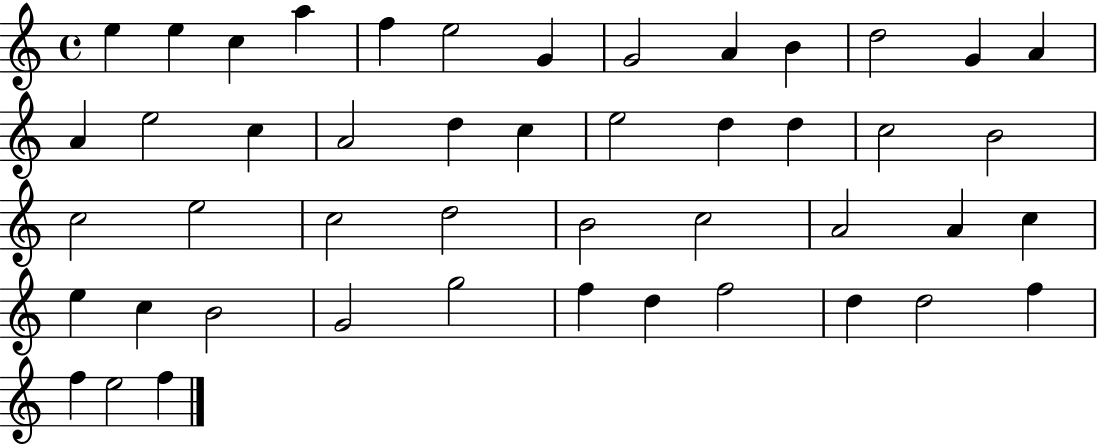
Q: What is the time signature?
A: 4/4